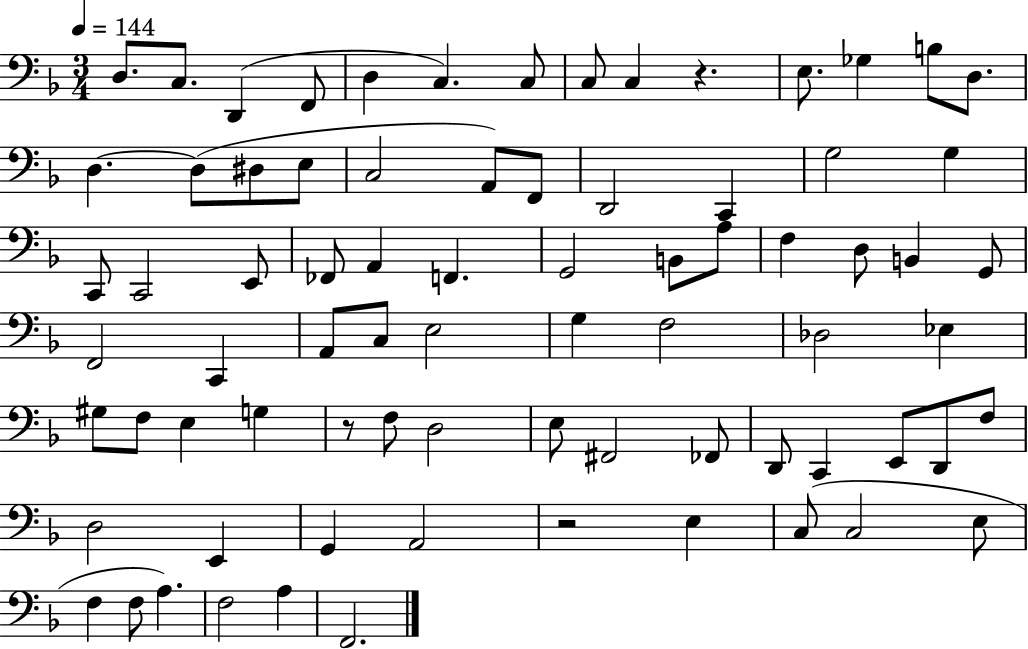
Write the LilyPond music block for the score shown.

{
  \clef bass
  \numericTimeSignature
  \time 3/4
  \key f \major
  \tempo 4 = 144
  d8. c8. d,4( f,8 | d4 c4.) c8 | c8 c4 r4. | e8. ges4 b8 d8. | \break d4.~ d8( dis8 e8 | c2 a,8) f,8 | d,2 c,4 | g2 g4 | \break c,8 c,2 e,8 | fes,8 a,4 f,4. | g,2 b,8 a8 | f4 d8 b,4 g,8 | \break f,2 c,4 | a,8 c8 e2 | g4 f2 | des2 ees4 | \break gis8 f8 e4 g4 | r8 f8 d2 | e8 fis,2 fes,8 | d,8 c,4 e,8 d,8 f8 | \break d2 e,4 | g,4 a,2 | r2 e4 | c8( c2 e8 | \break f4 f8 a4.) | f2 a4 | f,2. | \bar "|."
}